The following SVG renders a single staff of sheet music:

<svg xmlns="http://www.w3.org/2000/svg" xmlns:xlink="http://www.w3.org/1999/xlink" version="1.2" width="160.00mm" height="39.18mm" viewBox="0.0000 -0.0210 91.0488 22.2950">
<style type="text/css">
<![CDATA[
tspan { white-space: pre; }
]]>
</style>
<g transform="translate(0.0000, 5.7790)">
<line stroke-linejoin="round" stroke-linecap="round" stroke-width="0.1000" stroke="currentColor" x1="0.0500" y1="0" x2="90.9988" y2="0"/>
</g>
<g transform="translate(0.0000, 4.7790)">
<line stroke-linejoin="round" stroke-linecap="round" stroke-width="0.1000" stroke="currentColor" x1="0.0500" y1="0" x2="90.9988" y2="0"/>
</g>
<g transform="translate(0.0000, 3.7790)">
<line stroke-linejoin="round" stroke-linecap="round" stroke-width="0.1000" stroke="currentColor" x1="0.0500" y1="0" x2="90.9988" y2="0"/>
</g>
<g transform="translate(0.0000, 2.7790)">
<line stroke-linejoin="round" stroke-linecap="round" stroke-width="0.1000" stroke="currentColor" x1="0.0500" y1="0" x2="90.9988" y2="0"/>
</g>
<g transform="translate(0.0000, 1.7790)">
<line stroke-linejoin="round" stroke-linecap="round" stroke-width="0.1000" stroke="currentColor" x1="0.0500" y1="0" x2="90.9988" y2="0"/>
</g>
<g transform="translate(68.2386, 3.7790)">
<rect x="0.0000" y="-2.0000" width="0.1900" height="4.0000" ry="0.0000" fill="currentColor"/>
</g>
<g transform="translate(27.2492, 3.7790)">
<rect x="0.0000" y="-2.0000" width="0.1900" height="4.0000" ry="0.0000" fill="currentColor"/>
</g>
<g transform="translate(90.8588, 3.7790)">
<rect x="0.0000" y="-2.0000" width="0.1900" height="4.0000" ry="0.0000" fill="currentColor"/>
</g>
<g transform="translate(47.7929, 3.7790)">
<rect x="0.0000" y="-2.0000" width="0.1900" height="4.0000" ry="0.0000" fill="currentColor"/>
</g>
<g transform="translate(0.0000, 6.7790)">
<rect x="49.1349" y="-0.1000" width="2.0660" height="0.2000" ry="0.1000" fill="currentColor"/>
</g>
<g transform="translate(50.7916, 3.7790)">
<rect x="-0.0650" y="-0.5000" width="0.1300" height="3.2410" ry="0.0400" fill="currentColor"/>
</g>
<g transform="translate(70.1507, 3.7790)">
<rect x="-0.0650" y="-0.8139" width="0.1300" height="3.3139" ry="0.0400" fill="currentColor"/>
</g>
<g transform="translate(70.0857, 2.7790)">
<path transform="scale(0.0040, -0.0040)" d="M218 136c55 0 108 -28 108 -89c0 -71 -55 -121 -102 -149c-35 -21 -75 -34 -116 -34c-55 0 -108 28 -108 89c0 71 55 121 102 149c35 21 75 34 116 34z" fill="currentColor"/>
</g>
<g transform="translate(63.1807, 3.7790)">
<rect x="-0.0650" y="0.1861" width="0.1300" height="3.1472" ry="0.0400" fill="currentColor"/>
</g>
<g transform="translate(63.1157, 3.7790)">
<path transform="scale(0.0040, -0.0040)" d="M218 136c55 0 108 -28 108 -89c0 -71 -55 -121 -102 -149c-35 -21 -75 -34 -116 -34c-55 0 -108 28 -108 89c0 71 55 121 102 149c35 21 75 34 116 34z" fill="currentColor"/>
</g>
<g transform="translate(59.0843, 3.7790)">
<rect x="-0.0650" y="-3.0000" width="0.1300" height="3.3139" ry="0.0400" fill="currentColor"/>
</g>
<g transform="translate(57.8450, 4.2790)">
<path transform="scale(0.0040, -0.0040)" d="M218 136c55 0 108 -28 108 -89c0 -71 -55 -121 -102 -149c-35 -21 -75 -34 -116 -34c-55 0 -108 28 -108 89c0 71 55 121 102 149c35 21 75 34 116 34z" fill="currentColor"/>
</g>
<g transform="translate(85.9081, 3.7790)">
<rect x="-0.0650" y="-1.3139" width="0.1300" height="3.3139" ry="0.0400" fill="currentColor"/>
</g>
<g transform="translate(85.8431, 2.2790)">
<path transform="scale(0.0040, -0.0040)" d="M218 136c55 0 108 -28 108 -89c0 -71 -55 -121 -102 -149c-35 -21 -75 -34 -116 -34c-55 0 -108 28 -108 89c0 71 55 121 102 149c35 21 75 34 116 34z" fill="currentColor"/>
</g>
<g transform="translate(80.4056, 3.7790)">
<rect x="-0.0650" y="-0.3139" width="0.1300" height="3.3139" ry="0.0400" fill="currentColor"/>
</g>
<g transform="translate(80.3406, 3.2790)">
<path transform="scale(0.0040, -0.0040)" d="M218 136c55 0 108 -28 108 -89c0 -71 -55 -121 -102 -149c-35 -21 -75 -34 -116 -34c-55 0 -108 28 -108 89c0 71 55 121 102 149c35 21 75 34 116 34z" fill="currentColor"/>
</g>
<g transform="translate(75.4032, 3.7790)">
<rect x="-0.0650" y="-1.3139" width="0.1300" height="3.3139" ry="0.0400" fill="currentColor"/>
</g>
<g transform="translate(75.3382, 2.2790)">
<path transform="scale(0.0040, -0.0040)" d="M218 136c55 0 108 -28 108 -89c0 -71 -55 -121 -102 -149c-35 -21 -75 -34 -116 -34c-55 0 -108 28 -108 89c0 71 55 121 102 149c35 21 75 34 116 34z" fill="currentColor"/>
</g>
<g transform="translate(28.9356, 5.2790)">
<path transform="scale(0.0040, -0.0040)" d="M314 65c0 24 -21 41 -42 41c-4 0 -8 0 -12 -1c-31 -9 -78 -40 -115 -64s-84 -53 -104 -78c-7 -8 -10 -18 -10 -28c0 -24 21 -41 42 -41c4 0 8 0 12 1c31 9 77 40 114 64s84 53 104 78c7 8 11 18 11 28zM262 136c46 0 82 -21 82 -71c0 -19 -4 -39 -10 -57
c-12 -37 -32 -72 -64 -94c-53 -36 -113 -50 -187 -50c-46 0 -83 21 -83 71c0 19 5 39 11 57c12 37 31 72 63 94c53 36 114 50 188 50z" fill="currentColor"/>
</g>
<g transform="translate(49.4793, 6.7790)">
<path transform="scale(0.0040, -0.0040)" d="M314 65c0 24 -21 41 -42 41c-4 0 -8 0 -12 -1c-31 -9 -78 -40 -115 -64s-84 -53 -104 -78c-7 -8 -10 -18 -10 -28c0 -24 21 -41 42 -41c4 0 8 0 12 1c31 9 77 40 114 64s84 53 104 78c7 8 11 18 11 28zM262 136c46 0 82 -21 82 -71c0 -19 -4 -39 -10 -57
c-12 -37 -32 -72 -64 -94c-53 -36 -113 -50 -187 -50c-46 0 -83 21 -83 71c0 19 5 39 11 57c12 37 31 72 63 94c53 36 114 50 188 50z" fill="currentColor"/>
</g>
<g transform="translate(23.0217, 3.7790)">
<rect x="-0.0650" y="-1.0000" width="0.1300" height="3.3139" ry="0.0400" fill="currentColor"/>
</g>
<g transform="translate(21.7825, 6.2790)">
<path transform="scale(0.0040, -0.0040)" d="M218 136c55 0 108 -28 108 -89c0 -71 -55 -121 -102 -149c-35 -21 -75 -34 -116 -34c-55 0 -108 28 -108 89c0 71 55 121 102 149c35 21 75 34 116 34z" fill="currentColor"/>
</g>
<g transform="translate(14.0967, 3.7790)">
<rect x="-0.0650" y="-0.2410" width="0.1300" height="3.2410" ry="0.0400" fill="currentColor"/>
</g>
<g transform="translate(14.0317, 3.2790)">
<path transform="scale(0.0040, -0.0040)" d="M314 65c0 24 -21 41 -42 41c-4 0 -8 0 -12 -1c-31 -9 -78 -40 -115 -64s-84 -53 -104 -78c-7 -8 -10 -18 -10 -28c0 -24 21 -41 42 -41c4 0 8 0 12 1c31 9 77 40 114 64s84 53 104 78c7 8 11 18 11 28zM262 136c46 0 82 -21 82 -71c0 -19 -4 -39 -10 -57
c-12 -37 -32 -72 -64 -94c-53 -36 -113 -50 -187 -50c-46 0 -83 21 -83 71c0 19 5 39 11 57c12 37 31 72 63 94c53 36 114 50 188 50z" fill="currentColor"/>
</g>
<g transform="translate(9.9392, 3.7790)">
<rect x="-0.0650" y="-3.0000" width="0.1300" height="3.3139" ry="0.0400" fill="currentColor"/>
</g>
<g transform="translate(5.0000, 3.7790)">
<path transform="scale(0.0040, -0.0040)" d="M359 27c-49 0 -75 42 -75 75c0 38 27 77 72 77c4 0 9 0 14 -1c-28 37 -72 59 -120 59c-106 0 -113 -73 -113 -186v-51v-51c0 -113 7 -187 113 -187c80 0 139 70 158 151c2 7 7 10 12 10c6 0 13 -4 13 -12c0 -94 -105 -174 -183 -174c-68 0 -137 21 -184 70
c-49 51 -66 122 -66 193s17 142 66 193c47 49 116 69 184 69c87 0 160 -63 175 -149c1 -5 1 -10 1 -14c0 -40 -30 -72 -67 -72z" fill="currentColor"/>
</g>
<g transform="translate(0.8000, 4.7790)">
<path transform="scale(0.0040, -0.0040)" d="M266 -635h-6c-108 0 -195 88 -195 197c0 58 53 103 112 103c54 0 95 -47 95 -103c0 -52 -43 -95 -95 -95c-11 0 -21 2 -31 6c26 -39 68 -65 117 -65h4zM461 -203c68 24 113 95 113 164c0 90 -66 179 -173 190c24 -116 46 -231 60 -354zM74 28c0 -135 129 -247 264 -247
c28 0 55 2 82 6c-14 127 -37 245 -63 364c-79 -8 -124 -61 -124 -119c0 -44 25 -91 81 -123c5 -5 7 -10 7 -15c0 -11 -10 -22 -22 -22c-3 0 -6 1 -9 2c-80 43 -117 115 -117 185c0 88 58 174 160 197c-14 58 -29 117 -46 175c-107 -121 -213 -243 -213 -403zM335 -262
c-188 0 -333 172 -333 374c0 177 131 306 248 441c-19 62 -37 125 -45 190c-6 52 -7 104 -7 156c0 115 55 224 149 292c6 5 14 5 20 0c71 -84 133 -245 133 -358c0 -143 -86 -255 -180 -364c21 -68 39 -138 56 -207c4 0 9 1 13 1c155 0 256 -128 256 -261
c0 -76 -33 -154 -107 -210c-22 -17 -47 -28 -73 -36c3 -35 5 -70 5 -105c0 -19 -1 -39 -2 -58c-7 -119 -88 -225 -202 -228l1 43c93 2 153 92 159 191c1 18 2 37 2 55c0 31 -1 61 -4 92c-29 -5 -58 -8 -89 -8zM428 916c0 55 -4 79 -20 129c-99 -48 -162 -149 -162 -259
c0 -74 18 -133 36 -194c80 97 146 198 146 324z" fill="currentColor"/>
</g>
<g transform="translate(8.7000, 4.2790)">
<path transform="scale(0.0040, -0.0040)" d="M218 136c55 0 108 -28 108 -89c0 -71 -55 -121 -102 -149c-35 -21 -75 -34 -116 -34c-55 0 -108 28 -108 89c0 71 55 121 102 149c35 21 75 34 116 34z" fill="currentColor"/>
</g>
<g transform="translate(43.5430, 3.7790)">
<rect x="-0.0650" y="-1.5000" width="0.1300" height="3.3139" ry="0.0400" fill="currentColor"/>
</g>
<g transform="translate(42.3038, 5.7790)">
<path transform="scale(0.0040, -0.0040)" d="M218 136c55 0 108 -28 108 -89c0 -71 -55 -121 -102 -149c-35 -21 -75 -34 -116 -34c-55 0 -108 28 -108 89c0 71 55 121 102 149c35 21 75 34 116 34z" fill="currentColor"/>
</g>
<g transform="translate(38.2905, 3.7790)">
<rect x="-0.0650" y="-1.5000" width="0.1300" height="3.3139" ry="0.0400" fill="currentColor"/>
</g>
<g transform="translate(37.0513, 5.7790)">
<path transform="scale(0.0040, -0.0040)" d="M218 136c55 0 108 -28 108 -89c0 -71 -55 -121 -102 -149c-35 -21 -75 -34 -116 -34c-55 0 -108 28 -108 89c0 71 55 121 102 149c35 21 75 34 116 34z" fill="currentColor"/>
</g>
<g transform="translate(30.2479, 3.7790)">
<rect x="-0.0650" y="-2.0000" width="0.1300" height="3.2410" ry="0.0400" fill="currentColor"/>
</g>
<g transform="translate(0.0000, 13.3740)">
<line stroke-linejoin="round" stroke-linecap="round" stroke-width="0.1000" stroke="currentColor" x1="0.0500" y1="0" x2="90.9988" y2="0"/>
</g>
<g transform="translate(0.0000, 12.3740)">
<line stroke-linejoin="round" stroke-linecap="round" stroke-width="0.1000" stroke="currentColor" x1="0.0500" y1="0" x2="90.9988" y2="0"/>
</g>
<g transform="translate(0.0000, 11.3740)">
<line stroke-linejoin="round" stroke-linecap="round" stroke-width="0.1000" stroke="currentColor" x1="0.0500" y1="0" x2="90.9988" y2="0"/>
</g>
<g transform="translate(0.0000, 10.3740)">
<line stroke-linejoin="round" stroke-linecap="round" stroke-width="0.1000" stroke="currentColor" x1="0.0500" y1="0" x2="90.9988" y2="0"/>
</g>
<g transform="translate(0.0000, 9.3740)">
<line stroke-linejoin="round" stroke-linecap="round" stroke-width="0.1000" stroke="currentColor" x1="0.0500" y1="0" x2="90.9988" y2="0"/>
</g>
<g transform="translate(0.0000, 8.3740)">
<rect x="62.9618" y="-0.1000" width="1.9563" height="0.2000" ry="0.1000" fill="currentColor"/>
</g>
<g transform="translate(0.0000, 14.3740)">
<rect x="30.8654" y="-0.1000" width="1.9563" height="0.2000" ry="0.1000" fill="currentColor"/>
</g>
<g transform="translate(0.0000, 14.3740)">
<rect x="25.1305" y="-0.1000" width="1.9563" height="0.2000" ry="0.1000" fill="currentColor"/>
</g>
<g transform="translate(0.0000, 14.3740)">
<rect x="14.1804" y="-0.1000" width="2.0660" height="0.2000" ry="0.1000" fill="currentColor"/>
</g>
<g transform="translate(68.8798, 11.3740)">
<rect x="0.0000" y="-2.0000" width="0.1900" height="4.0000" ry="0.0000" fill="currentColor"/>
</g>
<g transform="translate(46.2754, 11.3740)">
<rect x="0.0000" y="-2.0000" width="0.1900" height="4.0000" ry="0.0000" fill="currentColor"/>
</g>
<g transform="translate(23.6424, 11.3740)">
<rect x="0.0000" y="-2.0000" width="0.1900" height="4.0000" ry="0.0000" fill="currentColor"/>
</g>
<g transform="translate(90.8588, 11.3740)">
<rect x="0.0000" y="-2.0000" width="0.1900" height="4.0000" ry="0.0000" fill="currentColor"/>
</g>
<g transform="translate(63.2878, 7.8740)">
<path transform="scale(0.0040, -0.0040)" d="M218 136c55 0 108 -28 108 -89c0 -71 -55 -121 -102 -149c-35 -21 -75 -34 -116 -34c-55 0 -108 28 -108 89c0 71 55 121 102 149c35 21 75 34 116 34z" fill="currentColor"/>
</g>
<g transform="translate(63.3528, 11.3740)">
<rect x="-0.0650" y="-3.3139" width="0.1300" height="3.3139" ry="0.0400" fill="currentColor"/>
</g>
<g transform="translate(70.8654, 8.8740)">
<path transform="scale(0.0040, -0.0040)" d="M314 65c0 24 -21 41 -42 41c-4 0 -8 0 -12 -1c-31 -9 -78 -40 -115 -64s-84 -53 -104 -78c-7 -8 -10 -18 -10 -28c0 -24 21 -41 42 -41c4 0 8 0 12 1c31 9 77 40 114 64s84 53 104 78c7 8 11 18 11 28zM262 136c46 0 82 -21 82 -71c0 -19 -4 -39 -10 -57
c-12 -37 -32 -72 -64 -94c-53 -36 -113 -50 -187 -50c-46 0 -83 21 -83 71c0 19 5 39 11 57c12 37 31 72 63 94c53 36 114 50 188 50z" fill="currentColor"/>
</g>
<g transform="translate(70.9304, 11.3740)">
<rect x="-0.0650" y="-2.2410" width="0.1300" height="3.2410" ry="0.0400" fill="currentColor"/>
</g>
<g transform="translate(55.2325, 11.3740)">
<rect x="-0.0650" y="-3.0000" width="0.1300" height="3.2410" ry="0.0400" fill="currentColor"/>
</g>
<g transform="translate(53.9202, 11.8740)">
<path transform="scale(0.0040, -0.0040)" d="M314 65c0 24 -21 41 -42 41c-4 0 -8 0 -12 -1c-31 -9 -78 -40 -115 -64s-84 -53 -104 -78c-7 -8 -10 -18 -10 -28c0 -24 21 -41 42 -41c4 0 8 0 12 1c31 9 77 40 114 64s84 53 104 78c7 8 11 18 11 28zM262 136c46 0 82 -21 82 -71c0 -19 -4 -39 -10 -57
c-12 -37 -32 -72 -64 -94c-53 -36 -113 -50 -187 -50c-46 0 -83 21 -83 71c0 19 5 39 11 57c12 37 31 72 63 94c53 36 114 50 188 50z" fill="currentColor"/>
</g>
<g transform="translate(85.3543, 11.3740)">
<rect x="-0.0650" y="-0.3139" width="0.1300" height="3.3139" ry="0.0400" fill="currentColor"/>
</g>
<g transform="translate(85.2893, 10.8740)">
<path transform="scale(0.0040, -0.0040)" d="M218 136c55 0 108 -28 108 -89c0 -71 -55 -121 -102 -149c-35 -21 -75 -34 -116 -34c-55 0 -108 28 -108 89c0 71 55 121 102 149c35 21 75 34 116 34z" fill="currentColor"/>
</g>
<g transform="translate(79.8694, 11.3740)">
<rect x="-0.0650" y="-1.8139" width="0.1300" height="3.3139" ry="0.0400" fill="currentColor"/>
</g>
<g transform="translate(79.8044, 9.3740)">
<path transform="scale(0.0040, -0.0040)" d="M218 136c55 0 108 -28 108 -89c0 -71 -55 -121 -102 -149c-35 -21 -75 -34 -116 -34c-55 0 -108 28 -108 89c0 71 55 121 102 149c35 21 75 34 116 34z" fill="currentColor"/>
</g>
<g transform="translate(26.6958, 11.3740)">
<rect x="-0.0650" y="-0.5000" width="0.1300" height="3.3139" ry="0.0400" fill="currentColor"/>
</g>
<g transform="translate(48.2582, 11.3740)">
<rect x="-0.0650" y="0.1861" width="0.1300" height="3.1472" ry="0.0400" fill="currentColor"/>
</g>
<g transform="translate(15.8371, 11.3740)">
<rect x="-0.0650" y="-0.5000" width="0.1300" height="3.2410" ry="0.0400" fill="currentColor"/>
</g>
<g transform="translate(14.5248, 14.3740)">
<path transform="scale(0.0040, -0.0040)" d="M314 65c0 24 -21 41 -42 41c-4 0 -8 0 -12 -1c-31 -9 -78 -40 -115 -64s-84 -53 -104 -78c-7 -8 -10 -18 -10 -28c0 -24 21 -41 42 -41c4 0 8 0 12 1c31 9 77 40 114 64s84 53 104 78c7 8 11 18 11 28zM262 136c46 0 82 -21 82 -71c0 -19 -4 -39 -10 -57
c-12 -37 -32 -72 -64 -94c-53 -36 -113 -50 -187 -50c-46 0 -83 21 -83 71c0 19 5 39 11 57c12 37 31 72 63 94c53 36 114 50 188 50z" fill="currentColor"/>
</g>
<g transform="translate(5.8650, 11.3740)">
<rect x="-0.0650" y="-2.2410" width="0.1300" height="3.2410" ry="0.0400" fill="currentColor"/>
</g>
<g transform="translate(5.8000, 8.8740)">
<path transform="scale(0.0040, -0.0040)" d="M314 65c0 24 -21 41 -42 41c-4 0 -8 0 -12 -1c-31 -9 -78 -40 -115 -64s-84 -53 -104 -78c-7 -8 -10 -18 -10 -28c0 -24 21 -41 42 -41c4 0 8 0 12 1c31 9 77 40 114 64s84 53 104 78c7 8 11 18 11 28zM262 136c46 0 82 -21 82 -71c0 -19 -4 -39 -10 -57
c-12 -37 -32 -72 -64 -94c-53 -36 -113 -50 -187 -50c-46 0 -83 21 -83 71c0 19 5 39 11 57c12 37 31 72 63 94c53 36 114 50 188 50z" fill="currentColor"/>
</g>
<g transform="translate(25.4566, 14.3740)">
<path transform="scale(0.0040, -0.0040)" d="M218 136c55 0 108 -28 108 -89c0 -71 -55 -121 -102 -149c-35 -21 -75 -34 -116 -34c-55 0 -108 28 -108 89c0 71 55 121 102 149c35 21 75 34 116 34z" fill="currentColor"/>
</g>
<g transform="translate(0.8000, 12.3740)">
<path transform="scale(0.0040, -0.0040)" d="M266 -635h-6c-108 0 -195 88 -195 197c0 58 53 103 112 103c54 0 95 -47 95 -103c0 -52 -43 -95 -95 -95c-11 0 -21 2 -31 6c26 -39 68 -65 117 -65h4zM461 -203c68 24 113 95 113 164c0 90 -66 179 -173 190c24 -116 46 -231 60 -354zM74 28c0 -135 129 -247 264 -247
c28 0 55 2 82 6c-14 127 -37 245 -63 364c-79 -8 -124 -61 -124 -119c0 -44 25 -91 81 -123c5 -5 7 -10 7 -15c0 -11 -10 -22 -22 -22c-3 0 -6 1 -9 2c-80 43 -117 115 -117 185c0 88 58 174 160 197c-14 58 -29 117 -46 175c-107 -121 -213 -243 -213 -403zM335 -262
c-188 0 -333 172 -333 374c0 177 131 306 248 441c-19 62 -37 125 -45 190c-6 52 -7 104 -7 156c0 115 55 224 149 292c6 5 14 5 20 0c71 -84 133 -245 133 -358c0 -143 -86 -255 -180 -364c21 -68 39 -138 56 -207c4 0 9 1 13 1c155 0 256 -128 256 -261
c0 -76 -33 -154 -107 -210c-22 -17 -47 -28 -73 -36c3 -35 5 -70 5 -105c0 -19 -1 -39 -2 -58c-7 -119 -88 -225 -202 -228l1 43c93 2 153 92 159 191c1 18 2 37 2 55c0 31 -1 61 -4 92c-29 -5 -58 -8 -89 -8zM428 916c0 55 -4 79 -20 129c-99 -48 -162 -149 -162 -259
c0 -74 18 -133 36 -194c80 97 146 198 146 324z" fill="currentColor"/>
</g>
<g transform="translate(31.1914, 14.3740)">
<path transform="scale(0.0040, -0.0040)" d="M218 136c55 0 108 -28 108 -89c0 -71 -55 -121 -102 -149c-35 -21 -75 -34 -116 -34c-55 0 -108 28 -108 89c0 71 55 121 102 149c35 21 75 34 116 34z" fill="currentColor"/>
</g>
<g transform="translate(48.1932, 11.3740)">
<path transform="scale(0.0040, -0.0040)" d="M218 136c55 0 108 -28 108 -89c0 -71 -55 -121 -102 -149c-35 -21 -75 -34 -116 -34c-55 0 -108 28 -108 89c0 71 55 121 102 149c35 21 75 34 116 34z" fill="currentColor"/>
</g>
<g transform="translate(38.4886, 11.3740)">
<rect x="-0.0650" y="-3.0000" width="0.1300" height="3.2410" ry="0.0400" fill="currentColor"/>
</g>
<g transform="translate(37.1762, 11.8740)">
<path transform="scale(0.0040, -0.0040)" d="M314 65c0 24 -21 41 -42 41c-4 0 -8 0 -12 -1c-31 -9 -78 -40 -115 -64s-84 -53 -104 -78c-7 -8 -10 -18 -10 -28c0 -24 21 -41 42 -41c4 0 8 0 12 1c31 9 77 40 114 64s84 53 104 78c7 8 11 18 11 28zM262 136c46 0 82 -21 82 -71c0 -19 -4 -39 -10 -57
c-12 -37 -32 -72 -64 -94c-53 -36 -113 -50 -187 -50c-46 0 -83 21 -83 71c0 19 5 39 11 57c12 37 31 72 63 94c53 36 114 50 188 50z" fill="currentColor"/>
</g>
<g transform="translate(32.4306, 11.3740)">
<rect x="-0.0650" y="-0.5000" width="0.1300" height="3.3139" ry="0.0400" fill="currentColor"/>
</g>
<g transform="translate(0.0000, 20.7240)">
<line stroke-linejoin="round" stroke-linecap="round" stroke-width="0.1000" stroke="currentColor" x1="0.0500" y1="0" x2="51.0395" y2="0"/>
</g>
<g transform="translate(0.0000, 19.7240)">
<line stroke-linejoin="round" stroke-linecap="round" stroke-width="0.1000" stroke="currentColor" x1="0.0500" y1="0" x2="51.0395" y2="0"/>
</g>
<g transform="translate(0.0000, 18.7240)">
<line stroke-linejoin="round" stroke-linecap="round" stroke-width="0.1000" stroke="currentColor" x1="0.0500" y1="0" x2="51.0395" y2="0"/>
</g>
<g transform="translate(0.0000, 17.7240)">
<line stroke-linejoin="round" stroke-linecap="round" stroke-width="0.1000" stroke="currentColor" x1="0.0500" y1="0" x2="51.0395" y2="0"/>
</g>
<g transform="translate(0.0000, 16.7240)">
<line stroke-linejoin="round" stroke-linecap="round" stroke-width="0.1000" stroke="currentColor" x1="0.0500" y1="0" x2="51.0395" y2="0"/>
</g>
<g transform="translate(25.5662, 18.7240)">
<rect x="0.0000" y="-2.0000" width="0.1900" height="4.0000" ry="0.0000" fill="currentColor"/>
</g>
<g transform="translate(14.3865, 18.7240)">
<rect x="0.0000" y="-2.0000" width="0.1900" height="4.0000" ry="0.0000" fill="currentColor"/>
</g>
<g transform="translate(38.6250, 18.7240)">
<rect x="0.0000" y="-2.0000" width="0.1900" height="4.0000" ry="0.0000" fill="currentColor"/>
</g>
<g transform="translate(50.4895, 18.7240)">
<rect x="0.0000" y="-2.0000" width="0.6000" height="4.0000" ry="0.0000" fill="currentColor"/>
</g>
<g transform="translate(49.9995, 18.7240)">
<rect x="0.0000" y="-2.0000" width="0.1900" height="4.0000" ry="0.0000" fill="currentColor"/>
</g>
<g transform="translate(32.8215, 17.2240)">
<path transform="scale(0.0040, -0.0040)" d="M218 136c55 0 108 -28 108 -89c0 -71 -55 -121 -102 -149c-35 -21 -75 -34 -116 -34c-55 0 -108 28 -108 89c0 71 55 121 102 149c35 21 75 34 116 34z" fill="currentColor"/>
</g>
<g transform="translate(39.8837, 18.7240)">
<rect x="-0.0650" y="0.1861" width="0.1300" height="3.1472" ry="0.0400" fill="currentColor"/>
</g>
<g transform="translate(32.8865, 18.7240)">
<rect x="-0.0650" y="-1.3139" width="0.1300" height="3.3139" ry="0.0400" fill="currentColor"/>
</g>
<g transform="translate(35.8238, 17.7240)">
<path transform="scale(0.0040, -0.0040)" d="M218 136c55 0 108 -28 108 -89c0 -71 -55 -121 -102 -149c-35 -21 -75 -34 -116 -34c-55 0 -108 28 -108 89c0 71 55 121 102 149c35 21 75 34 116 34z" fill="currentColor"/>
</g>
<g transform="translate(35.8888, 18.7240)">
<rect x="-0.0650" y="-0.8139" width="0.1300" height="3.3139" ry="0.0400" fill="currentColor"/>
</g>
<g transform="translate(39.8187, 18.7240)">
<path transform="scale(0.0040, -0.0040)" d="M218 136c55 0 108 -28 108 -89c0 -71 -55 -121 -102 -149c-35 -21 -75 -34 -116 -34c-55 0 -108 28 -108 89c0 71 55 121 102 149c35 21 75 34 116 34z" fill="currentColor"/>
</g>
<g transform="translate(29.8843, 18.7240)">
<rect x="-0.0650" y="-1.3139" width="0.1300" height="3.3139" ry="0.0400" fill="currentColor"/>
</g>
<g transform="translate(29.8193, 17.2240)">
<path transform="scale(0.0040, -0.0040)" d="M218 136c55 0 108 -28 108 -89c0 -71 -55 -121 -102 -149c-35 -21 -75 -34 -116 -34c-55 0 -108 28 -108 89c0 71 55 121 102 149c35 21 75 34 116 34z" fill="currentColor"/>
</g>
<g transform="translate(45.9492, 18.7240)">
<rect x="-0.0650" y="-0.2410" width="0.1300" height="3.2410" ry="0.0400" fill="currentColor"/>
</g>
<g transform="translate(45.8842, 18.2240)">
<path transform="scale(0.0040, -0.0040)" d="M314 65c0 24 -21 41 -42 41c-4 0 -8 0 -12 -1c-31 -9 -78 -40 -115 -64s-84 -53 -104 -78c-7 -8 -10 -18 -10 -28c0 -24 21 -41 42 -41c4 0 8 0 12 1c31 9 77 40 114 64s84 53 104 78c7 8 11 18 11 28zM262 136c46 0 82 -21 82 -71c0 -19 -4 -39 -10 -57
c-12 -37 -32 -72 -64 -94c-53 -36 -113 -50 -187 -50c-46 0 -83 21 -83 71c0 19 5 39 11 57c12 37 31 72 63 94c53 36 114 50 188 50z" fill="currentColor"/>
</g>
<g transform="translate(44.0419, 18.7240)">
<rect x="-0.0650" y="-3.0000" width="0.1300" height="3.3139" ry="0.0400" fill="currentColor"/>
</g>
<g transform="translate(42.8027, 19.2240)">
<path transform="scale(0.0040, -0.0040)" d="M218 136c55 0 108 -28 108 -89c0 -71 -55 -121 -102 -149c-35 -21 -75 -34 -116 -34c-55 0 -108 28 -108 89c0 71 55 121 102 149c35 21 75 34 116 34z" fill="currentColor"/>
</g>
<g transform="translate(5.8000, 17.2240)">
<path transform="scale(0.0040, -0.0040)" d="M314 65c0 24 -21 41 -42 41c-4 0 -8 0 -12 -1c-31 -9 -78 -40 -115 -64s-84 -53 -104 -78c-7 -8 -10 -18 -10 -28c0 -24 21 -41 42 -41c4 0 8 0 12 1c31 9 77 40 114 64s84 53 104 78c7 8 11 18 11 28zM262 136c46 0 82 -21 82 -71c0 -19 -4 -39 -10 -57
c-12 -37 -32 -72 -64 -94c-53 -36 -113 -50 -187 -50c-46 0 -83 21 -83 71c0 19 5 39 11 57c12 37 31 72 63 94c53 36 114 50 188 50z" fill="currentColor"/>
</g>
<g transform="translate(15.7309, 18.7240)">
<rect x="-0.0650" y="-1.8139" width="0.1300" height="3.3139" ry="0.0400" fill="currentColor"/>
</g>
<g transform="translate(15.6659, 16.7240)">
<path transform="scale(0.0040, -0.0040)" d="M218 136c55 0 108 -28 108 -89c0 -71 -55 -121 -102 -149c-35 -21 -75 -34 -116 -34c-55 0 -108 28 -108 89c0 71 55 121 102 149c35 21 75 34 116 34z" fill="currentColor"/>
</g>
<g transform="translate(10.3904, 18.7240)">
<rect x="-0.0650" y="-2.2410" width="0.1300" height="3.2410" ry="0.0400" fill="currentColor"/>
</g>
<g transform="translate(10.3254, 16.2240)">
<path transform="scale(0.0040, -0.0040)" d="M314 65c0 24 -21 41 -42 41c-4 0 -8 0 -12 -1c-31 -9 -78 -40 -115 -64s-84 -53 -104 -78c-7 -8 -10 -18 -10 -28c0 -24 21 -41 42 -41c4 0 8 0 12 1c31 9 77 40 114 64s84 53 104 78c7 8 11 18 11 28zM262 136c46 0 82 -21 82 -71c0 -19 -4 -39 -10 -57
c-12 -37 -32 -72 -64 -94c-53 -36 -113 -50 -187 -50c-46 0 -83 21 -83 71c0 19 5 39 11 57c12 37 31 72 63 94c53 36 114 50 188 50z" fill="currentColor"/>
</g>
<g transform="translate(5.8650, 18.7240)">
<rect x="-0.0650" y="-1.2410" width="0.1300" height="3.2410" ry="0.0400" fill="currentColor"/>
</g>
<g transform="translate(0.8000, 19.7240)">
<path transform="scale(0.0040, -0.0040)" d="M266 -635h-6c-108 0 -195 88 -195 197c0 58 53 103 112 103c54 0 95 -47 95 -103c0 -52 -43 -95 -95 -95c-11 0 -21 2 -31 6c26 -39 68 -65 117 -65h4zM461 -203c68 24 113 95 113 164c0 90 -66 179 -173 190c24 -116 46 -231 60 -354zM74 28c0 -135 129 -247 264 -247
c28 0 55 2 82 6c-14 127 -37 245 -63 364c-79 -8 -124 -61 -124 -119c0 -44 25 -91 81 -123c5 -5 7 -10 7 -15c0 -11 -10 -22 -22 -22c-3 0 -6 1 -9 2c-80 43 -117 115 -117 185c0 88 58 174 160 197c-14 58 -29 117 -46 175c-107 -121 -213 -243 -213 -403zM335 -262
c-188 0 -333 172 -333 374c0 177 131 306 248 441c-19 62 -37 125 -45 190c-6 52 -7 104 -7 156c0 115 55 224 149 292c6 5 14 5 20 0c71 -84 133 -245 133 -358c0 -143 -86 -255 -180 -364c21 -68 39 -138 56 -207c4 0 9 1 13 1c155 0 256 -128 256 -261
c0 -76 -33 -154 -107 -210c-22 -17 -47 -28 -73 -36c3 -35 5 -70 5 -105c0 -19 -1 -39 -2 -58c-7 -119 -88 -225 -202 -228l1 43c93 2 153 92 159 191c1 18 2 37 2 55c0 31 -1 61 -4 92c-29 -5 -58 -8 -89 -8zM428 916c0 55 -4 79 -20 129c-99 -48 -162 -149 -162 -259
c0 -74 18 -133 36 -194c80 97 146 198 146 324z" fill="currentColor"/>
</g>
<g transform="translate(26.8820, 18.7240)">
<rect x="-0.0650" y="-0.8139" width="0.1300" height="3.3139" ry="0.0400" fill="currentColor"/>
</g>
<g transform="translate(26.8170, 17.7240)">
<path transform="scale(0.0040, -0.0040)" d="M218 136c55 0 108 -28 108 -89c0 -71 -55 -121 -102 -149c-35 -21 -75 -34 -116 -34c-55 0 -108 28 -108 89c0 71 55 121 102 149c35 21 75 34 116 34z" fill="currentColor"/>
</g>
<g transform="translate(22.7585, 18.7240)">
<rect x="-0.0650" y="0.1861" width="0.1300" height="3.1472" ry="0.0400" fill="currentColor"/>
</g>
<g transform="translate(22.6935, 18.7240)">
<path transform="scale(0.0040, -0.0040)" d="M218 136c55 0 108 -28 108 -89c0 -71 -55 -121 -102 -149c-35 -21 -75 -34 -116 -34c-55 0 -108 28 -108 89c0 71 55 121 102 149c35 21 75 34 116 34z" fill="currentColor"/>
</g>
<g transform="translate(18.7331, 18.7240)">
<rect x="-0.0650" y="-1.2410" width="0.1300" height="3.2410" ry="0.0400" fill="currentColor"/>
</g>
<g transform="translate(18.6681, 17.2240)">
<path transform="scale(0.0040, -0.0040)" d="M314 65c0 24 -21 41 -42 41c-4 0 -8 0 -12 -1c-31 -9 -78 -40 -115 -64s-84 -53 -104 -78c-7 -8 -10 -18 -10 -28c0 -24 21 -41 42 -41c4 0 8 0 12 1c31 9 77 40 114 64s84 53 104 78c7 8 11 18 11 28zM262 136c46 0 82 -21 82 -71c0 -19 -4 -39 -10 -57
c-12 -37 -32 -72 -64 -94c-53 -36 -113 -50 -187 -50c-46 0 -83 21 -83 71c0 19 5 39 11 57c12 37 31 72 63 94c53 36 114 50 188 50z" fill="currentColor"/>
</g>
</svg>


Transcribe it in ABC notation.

X:1
T:
M:C
L:1/8
K:C
A2 c4 D2 | F4 E2 E2 | C4 A2 B2 | d2 e2 c2 e2 |
g4 C4 | C2 C2 A4 | B2 A4 b2 | g4 f2 c2 |
e4 g4 | f2 e4 B2 | d2 e2 e2 d2 | B2 A2 c4 |]